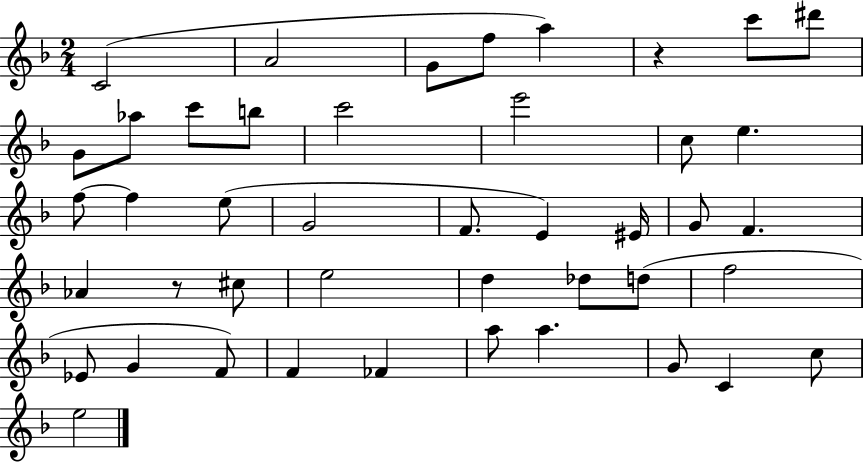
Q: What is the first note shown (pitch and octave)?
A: C4